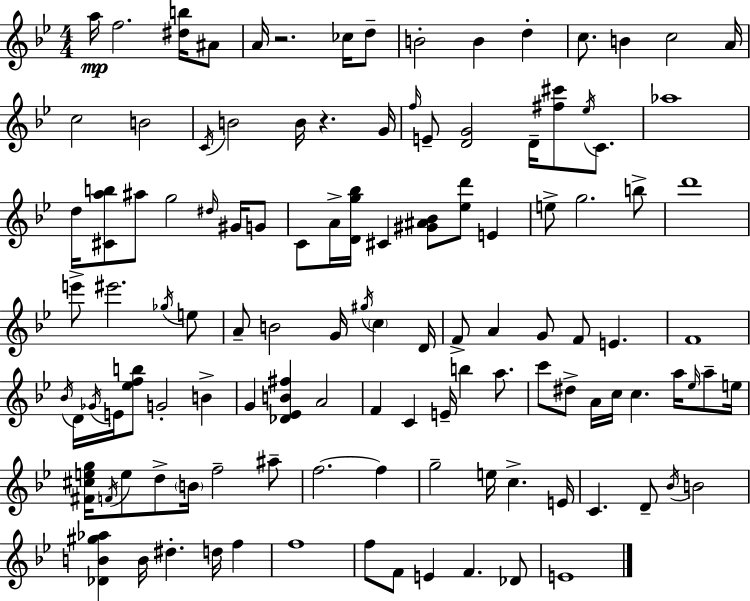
A5/s F5/h. [D#5,B5]/s A#4/e A4/s R/h. Cb5/s D5/e B4/h B4/q D5/q C5/e. B4/q C5/h A4/s C5/h B4/h {C4/s} B4/h B4/s R/q. G4/s {F5/s} E4/e [D4,G4]/h D4/s [F#5,C#6]/e {Eb5/s} C4/e. Ab5/w D5/s [C#4,A5,B5]/e A#5/e G5/h {D#5/s} G#4/s G4/e C4/e A4/s [D4,G5,Bb5]/s C#4/q [G#4,A#4,Bb4]/e [Eb5,D6]/e E4/q E5/e G5/h. B5/e D6/w E6/e E#6/h. {Gb5/s} E5/e A4/e B4/h G4/s {G#5/s} C5/q D4/s F4/e A4/q G4/e F4/e E4/q. F4/w {Bb4/s} D4/s {Gb4/s} E4/s [Eb5,F5,B5]/e G4/h B4/q G4/q [Db4,Eb4,B4,F#5]/q A4/h F4/q C4/q E4/s B5/q A5/e. C6/e D#5/e A4/s C5/s C5/q. A5/s {Eb5/s} A5/e E5/s [F#4,C#5,E5,G5]/s {F4/s} E5/e D5/e B4/s F5/h A#5/e F5/h. F5/q G5/h E5/s C5/q. E4/s C4/q. D4/e {Bb4/s} B4/h [Db4,B4,G#5,Ab5]/q B4/s D#5/q. D5/s F5/q F5/w F5/e F4/e E4/q F4/q. Db4/e E4/w